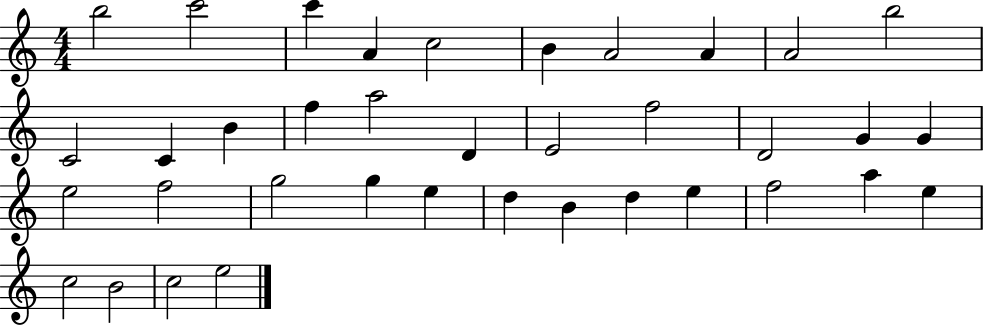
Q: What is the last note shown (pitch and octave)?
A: E5